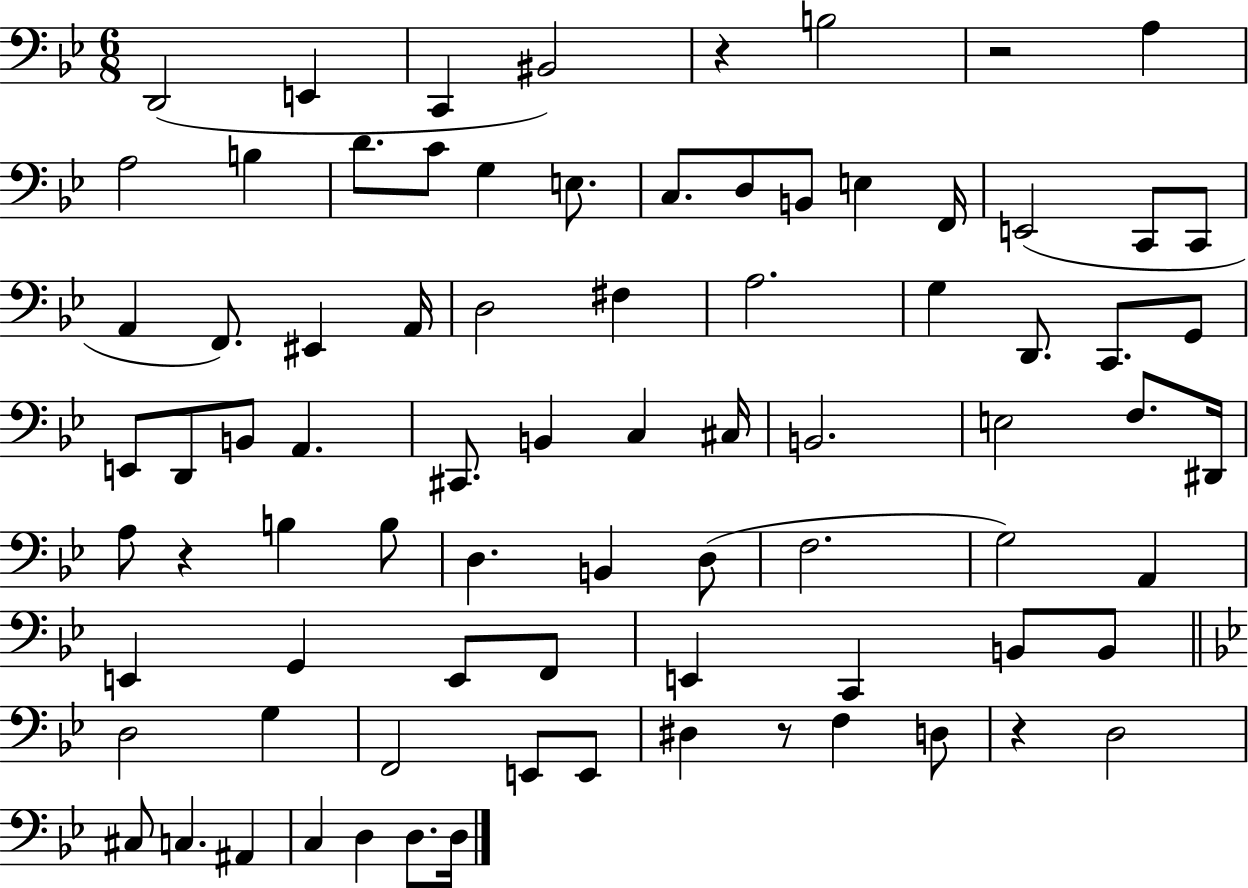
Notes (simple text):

D2/h E2/q C2/q B#2/h R/q B3/h R/h A3/q A3/h B3/q D4/e. C4/e G3/q E3/e. C3/e. D3/e B2/e E3/q F2/s E2/h C2/e C2/e A2/q F2/e. E#2/q A2/s D3/h F#3/q A3/h. G3/q D2/e. C2/e. G2/e E2/e D2/e B2/e A2/q. C#2/e. B2/q C3/q C#3/s B2/h. E3/h F3/e. D#2/s A3/e R/q B3/q B3/e D3/q. B2/q D3/e F3/h. G3/h A2/q E2/q G2/q E2/e F2/e E2/q C2/q B2/e B2/e D3/h G3/q F2/h E2/e E2/e D#3/q R/e F3/q D3/e R/q D3/h C#3/e C3/q. A#2/q C3/q D3/q D3/e. D3/s